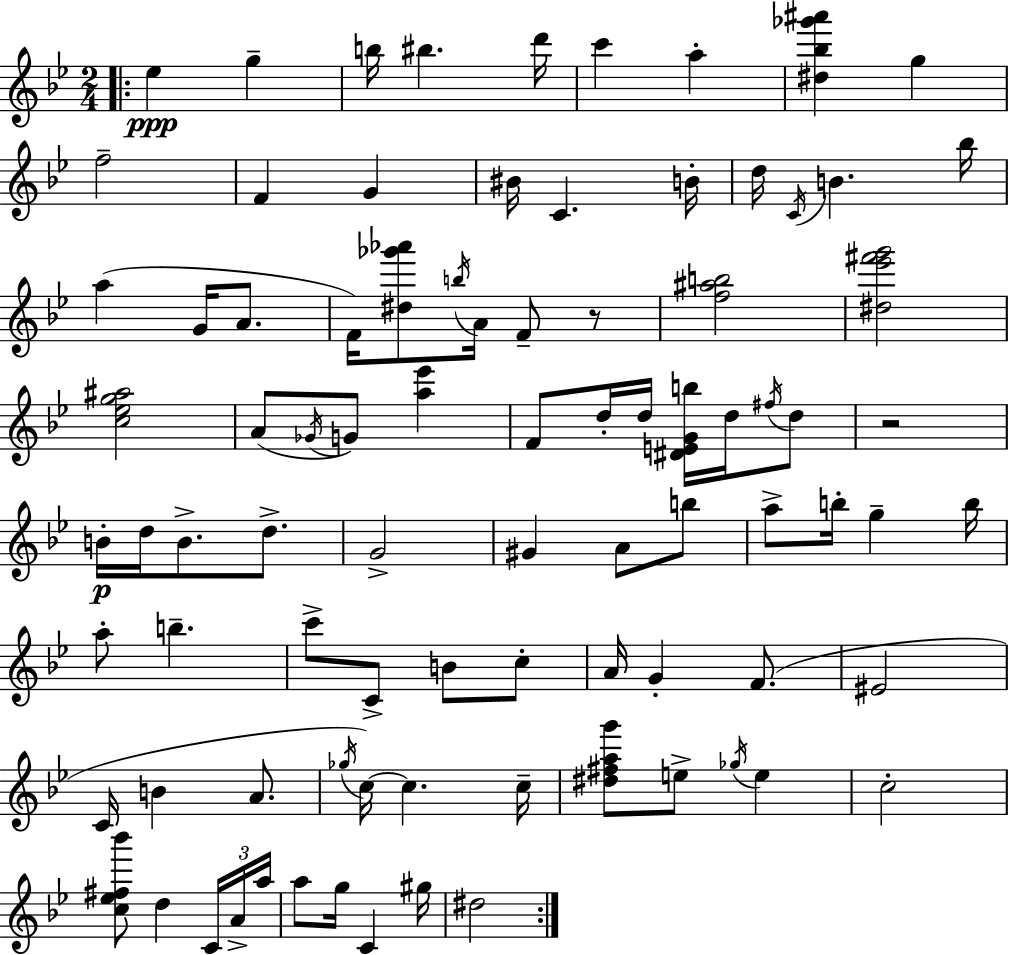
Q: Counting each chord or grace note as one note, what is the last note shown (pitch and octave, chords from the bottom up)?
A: D#5